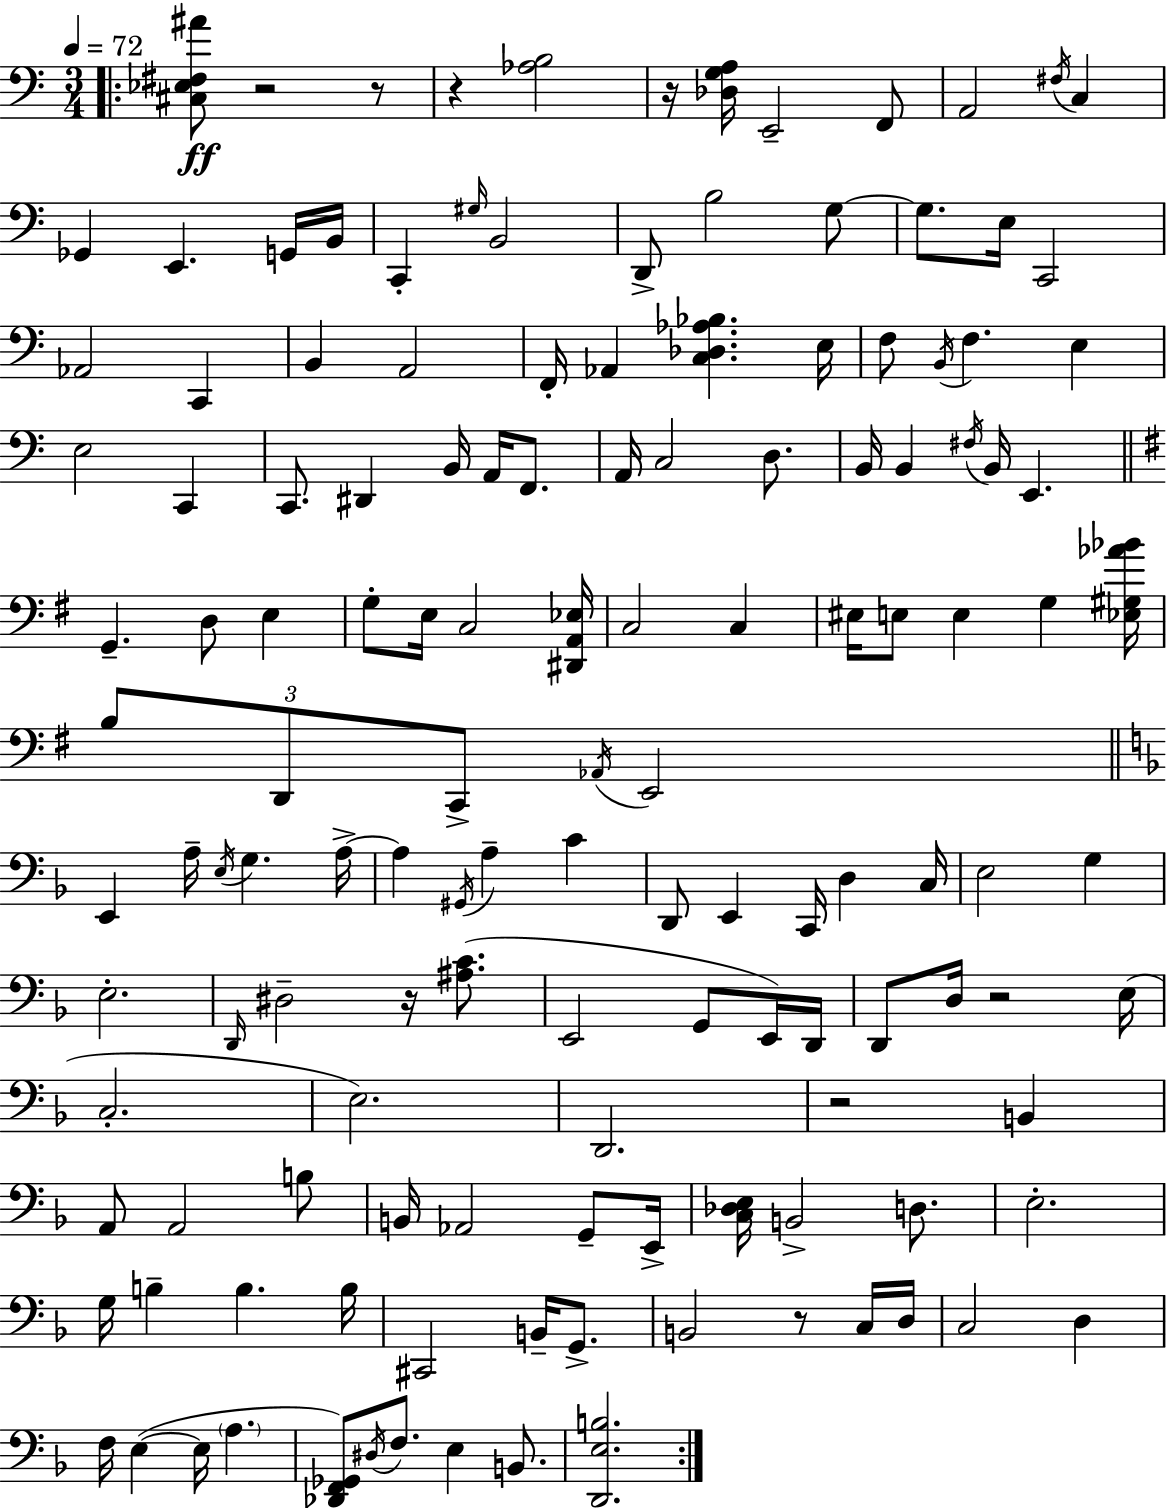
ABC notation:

X:1
T:
M:3/4
L:1/8
Q:1/4=72
K:Am clef=bass
|: !ff![^C,_E,^F,^A] z4 z | z2 [_A,B,]4 | z/2 [_D,G,A,]/2 !tenuto!E,,4 F,, | A,,4 {/^F,/2} C,2 |
_G,,2 E,,3 =G,,/2 B,,/2 | .C,,2 {^G,/2} B,,4 | !accent!D,, B,4 G,- | G,3/2 E,/2 C,,4 |
_A,,4 C,,2 | B,,2 A,,4 | .F,,/2 _A,,2 [C,_D,_A,_B,]3 E,/2 | F, {/B,,/2} F,3 E,2 |
E,4 C,,2 | C,,3/2 ^D,,2 B,,/2 A,,/2 F,,3/2 | A,,/2 C,4 D,3/2 | B,,/2 B,,2 {/^F,/2} B,,/2 E,,3 ||
K:Em clef=bass
!tenuto!G,,3 D, E,2 | .G, E,/2 C,4 [^D,,A,,_E,]/2 | C,4 C,2 | ^E,/2 =E, =E,2 G,2 [_E,^G,_A_B]/2 |
(3B, D,, !accent!C,, {/_A,,/2} E,,4 ||
K:F clef=bass
E,,2 !tenuto!A,/2 {/E,/2} G,3 !accent!A,/2- | A,2 {/^G,,/2} !tenuto!A,2 C2 | D,, E,,2 C,,/2 D,2 C,/2 | E,4 G,2 |
.E,6 | {D,,/2} !tenuto!^D,4 z/2 ([^A,C]3/2 | E,,4 G,, E,,/2) D,,/2 | D,, D,/2 z4 (E,/2 |
.C,6 | E,6) | D,,6 | z4 =B,,2 |
A,, A,,4 =B, | =B,,/2 _A,,4 !tenuto!G,, !accent!E,,/2 | [C,_D,E,]/2 !accent!=B,,4 =D,3/2 | .E,6 |
G,/2 !tenuto!=B,2 =B,3 =B,/2 | ^C,,4 !tenuto!=B,,/2 !accent!G,,3/2 | =B,,4 z C,/2 D,/2 | C,4 D,2 |
F,/2 (E,2- E,/2 A,3 | [_D,,F,,_G,,]) {/^D,/2} F,3/2 E,2 =B,,3/2 | [D,,E,=B,]6 :|